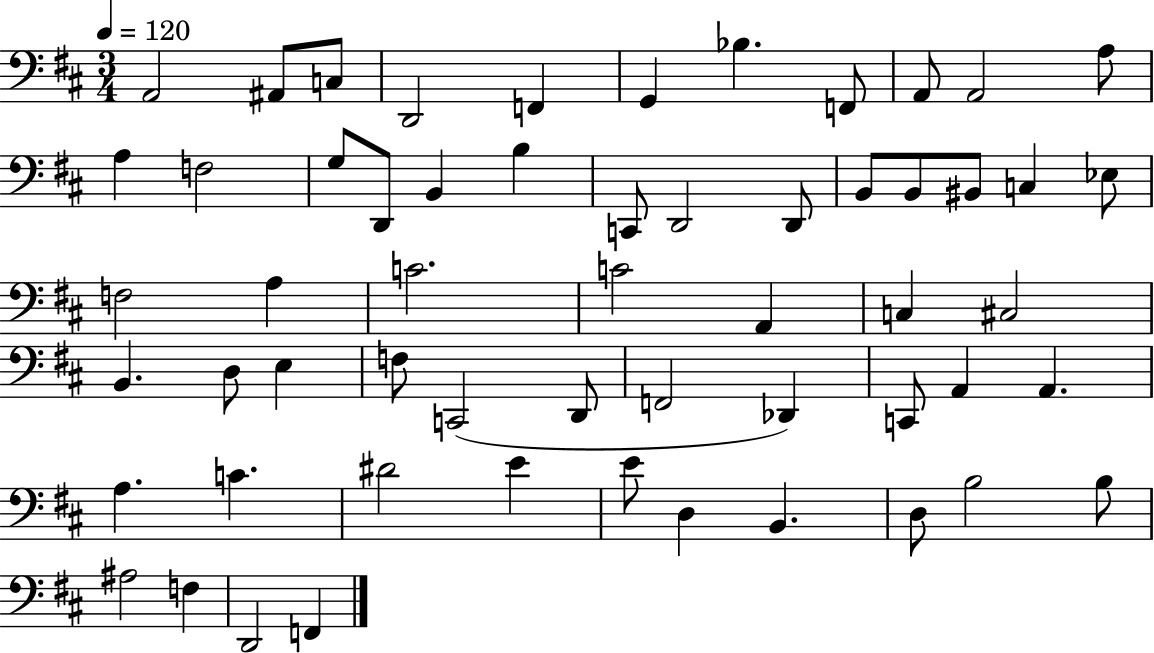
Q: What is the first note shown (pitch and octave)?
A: A2